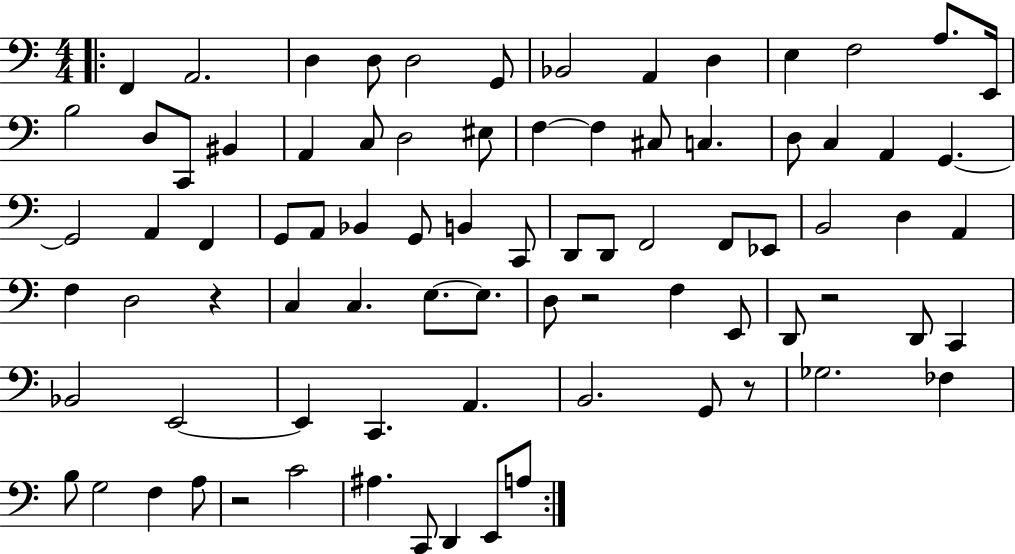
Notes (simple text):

F2/q A2/h. D3/q D3/e D3/h G2/e Bb2/h A2/q D3/q E3/q F3/h A3/e. E2/s B3/h D3/e C2/e B#2/q A2/q C3/e D3/h E#3/e F3/q F3/q C#3/e C3/q. D3/e C3/q A2/q G2/q. G2/h A2/q F2/q G2/e A2/e Bb2/q G2/e B2/q C2/e D2/e D2/e F2/h F2/e Eb2/e B2/h D3/q A2/q F3/q D3/h R/q C3/q C3/q. E3/e. E3/e. D3/e R/h F3/q E2/e D2/e R/h D2/e C2/q Bb2/h E2/h E2/q C2/q. A2/q. B2/h. G2/e R/e Gb3/h. Fb3/q B3/e G3/h F3/q A3/e R/h C4/h A#3/q. C2/e D2/q E2/e A3/e